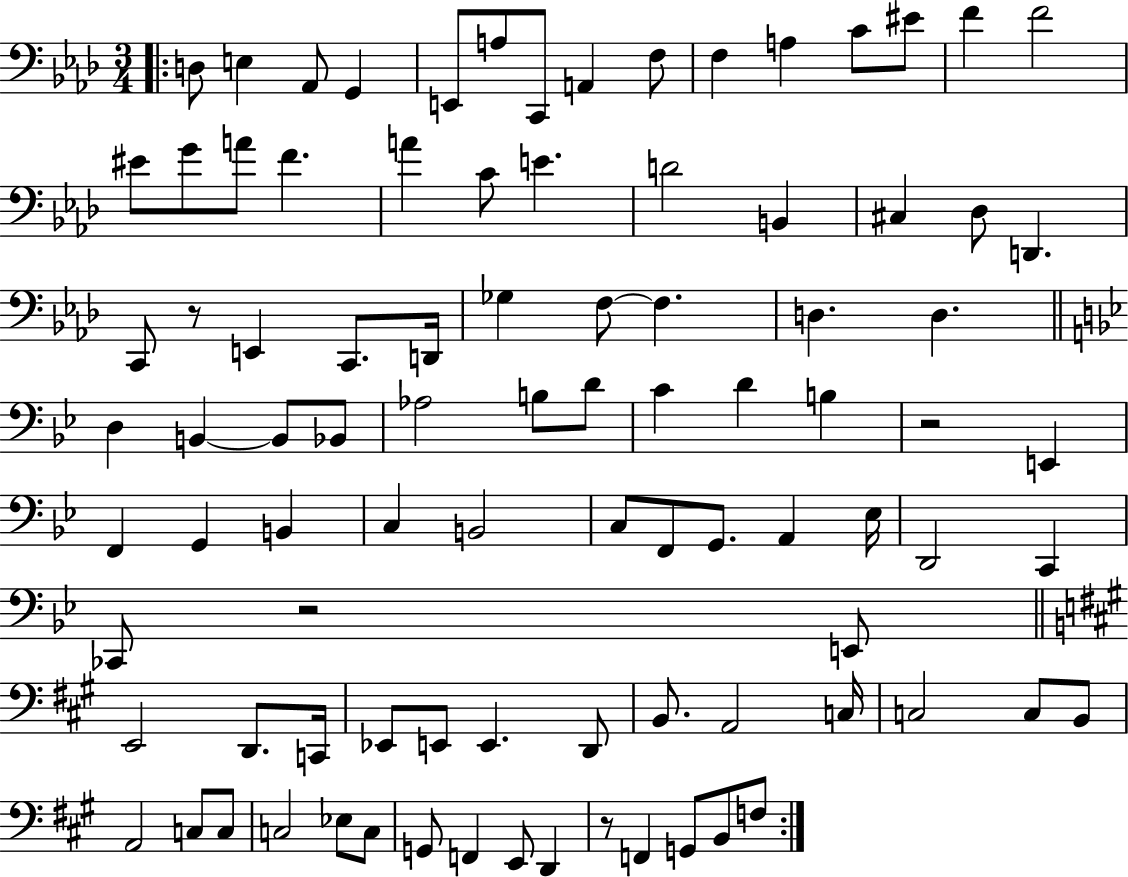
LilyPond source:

{
  \clef bass
  \numericTimeSignature
  \time 3/4
  \key aes \major
  \repeat volta 2 { \bar ".|:" d8 e4 aes,8 g,4 | e,8 a8 c,8 a,4 f8 | f4 a4 c'8 eis'8 | f'4 f'2 | \break eis'8 g'8 a'8 f'4. | a'4 c'8 e'4. | d'2 b,4 | cis4 des8 d,4. | \break c,8 r8 e,4 c,8. d,16 | ges4 f8~ f4. | d4. d4. | \bar "||" \break \key g \minor d4 b,4~ b,8 bes,8 | aes2 b8 d'8 | c'4 d'4 b4 | r2 e,4 | \break f,4 g,4 b,4 | c4 b,2 | c8 f,8 g,8. a,4 ees16 | d,2 c,4 | \break ces,8 r2 e,8 | \bar "||" \break \key a \major e,2 d,8. c,16 | ees,8 e,8 e,4. d,8 | b,8. a,2 c16 | c2 c8 b,8 | \break a,2 c8 c8 | c2 ees8 c8 | g,8 f,4 e,8 d,4 | r8 f,4 g,8 b,8 f8 | \break }
}